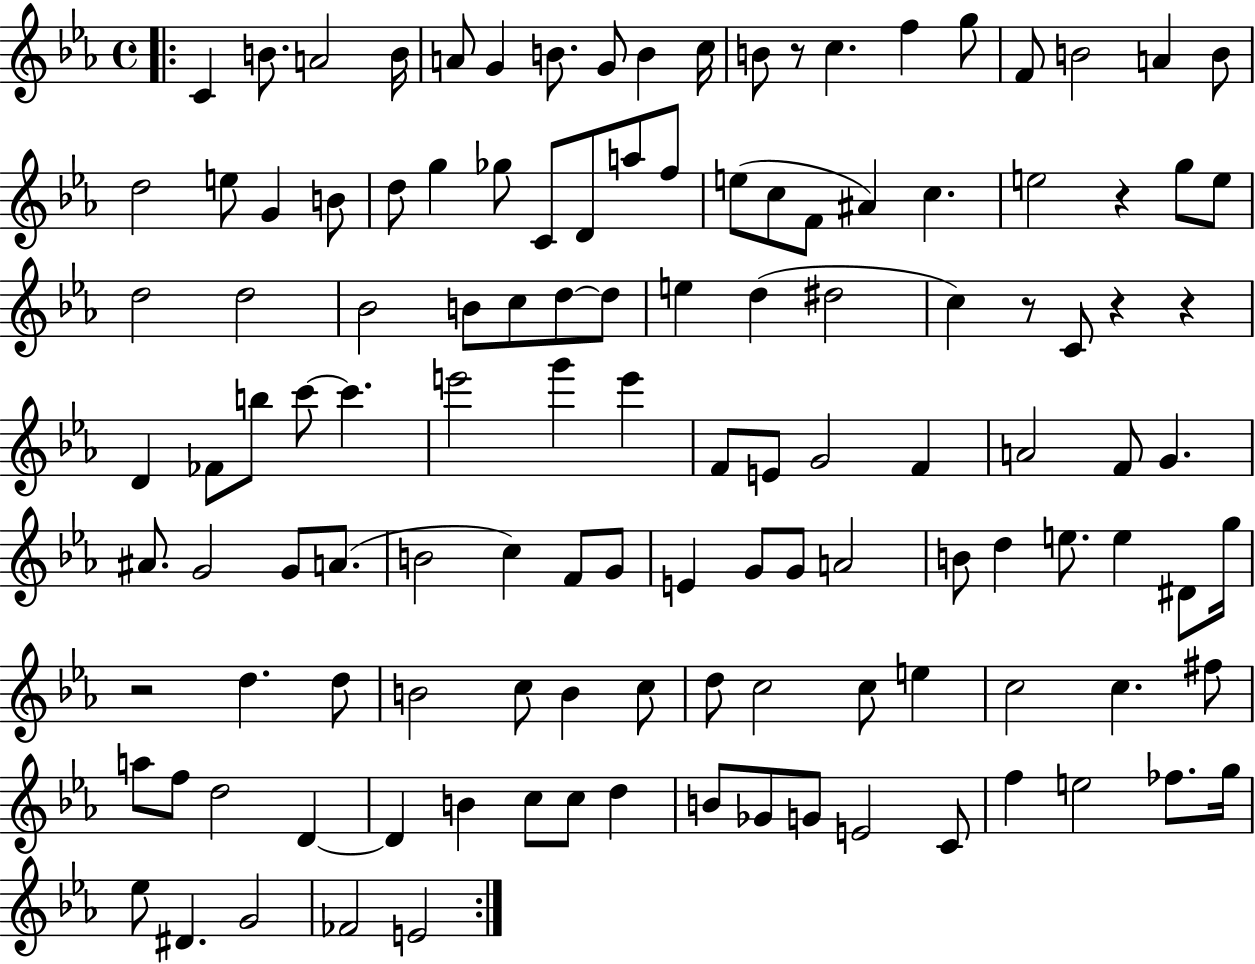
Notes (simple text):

C4/q B4/e. A4/h B4/s A4/e G4/q B4/e. G4/e B4/q C5/s B4/e R/e C5/q. F5/q G5/e F4/e B4/h A4/q B4/e D5/h E5/e G4/q B4/e D5/e G5/q Gb5/e C4/e D4/e A5/e F5/e E5/e C5/e F4/e A#4/q C5/q. E5/h R/q G5/e E5/e D5/h D5/h Bb4/h B4/e C5/e D5/e D5/e E5/q D5/q D#5/h C5/q R/e C4/e R/q R/q D4/q Fb4/e B5/e C6/e C6/q. E6/h G6/q E6/q F4/e E4/e G4/h F4/q A4/h F4/e G4/q. A#4/e. G4/h G4/e A4/e. B4/h C5/q F4/e G4/e E4/q G4/e G4/e A4/h B4/e D5/q E5/e. E5/q D#4/e G5/s R/h D5/q. D5/e B4/h C5/e B4/q C5/e D5/e C5/h C5/e E5/q C5/h C5/q. F#5/e A5/e F5/e D5/h D4/q D4/q B4/q C5/e C5/e D5/q B4/e Gb4/e G4/e E4/h C4/e F5/q E5/h Fb5/e. G5/s Eb5/e D#4/q. G4/h Fb4/h E4/h